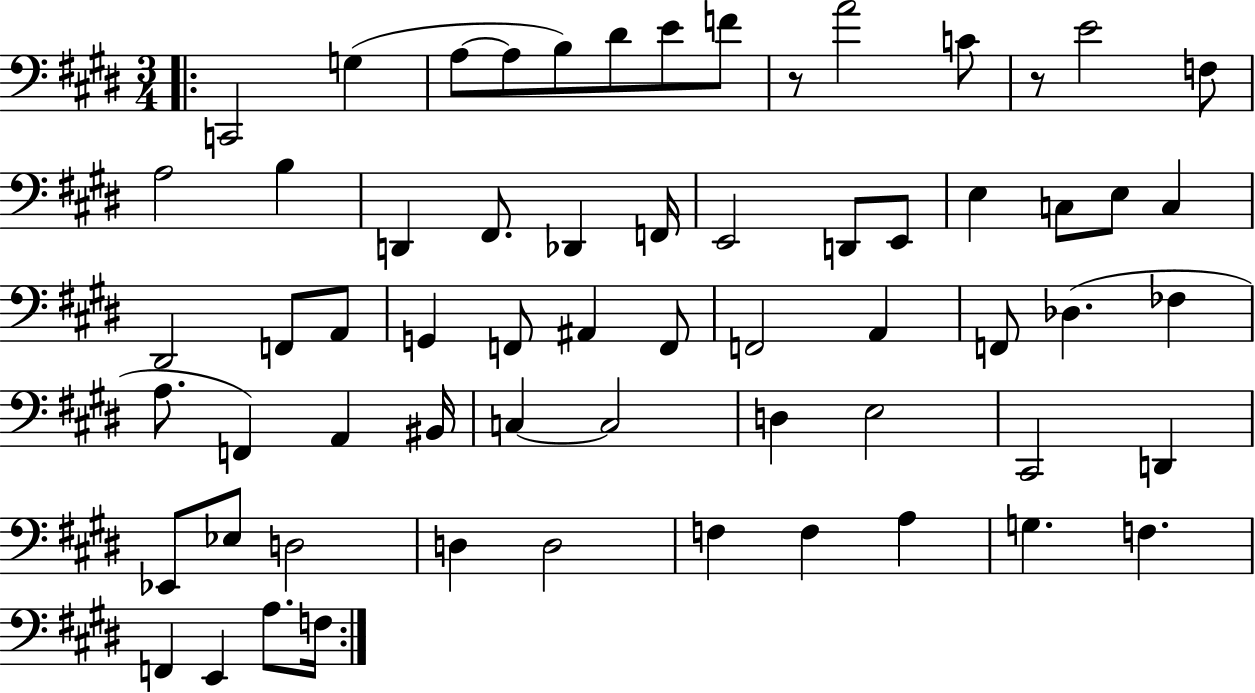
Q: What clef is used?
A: bass